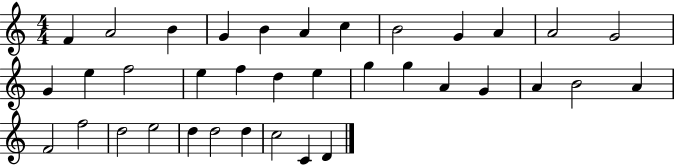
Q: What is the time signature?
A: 4/4